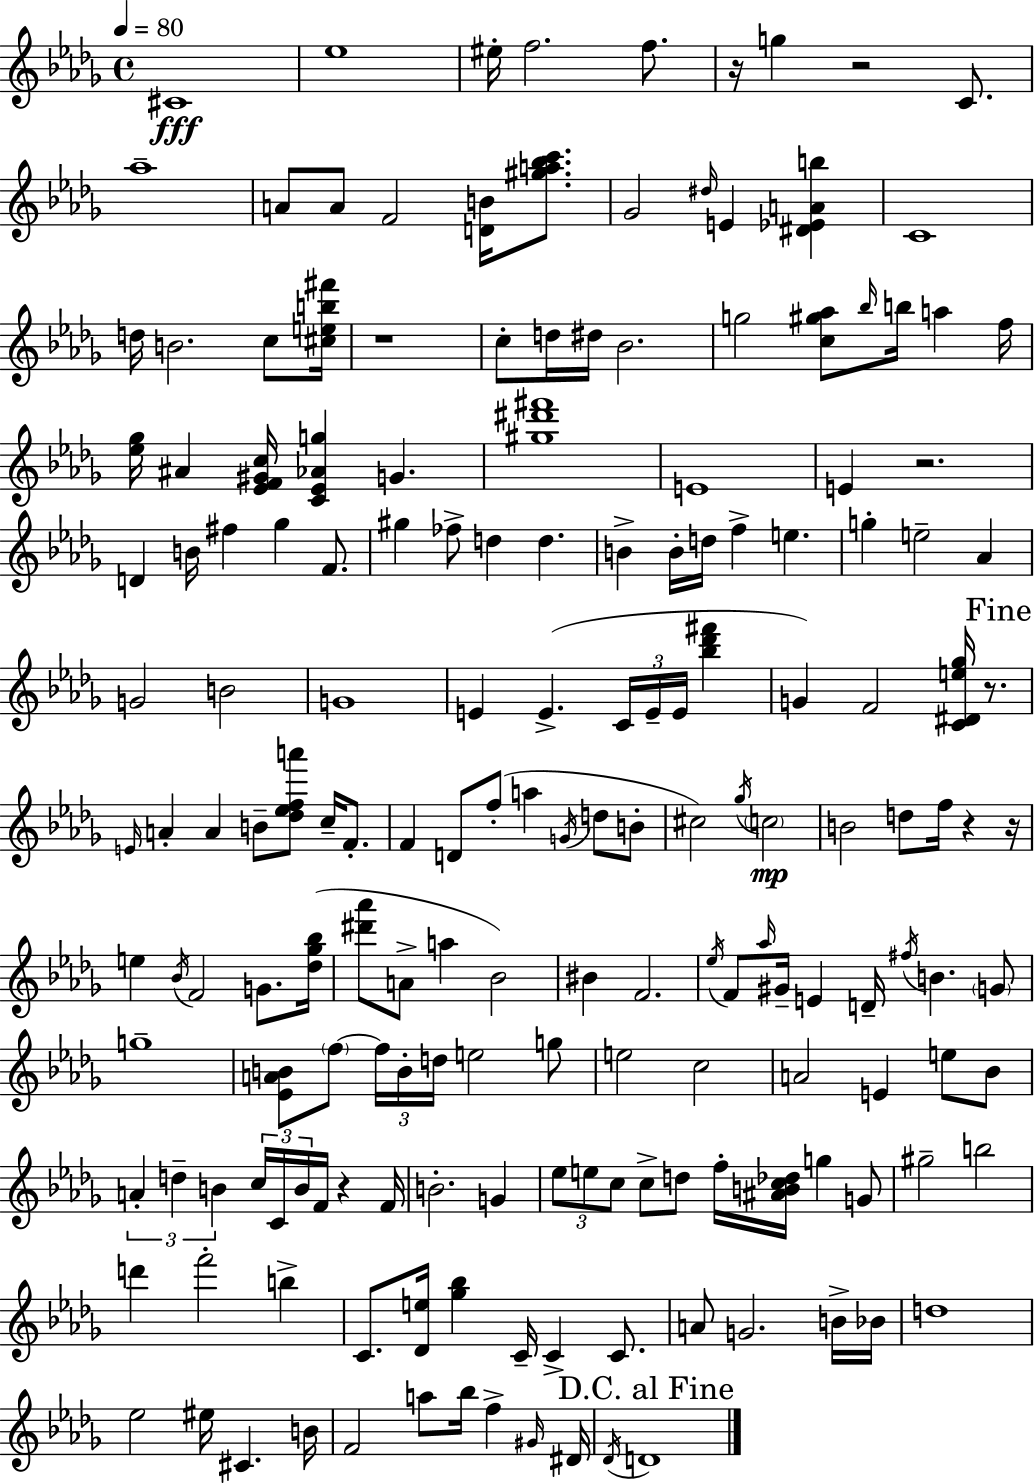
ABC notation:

X:1
T:
M:C
L:1/8
Q:1/4=80
K:Bbm
!fff!^C8 | e8 | .^e/2 f6 f3/2 | z/2 =g2 z4 C3/2 |
!tenuto!a8 | =A =A F4 [=D=B]/2 [^g=a_bc']3/2 | G4 {^d/2} =E2 [^D_E=A=b]2 | C8 |
=d/2 =B6 c [^c=e=b^f']/2 | z8 | .c =d/2 ^d/2 B6 | =g4 [c^ga] {b/2} =b/2 =a2 f/2 |
[eg]/2 ^A2 [EF^Gc]/2 [CE_A=g]2 =G3 | [^g^d'^f']8 | =E8 | =E2 z6 |
=D2 =B/2 ^f2 g2 =F3/2 | ^g2 !accent!_f =d2 =d3 | !accent!=B2 .=B/2 =d/2 !accent!f2 =e3 | .=g2 !tenuto!=e4 A2 |
=G4 =B4 | =G8 | =E2 (!accent!=E3 (3C/2 !tenuto!=E/2 =E/2 [bd'^f']2 | =G2) F4 [C^D=e_g]/2 z3/2 "^Fine"|
{=E/2} .=A2 =A2 !tenuto!=B [d_ef=a'] !tenuto!c/2 .F3/2 | F2 =D (.f =a2 {/=G/2} =d .=B | ^c4) {/g/2} !mp!=c4 | =B4 =d f/2 z2 z/2 |
=e2 {/B/2} F4 =G3/2 ([d_gb]/2 | [^d'a'] !accent!=A =a2 B4) | ^B2 F6 | {/e/2} F {a/2} !tenuto!^G/2 =E2 !tenuto!=D/2 {/^f/2} =B3 =G |
!tenuto!=g8 | [E=A=B] f- (3f/2 .=B/2 =d/2 =e4 =g | =e4 c4 | =A4 =E2 =e B |
(3.=A2 !tenuto!=d2 =B2 (3c/2 C/2 =B/2 F/2 z2 F/2 | .=B6 =G2 | (3e =e c !accent!c =d .f/2 [^A=Bc_d]/2 =g2 =G | !tenuto!^g4 =b4 |
=d'2 .f'4 !accent!=b2 | C3/2 [D=e]/2 [gb]2 !tenuto!C/2 !accent!C2 C3/2 | =A =G6 !accent!=B/2 _B/2 | =d8 |
e4 ^e/2 ^C3 =B/2 | F4 =a b/2 !accent!f2 {^G/2} ^D/2 | {/D/2} =D8 "^D.C. al Fine"|]